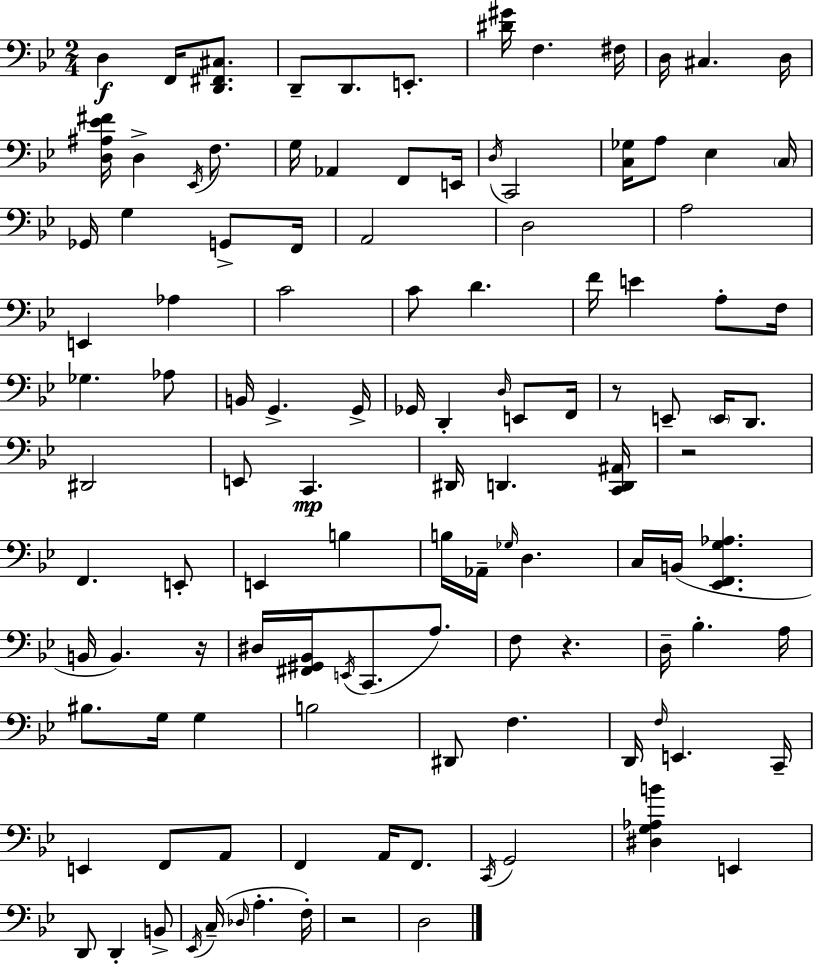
X:1
T:
M:2/4
L:1/8
K:Bb clef=bass
!f!D,2 F,,/2 [D,,^F,,^C,]3/2 | !tenuto!D,, D,,3/2 .=E,,3/2 | [^D^G]/2 F,3 ^F,/2 | D,/2 ^C,3 D,/2 |
[D,^A,E^F]/2 !accent!D,2 {/E,,/2} =F,3/2 | G,/2 _A,,2 F,, =E,,/2 | {/D,/2} C,,4 | [C,_G,]/2 A, E,2 C,/2 |
_G,,/2 =G,2 !accent!=G,, F,,/2 | A,,4 | D,4 | A,4 |
=E,,2 _A,2 | C4 | C D3 | F/2 =E2 .A, F,/2 |
_G,3 _A, | =B,,/2 !accent!G,,3 !accent!G,,/2 | _G,,/2 .D,,2 {D,/2} =E,, F,,/2 | z !tenuto!=E,, =E,,/2 D,,3/2 |
^D,,4 | =E,, !mp!C,,3 | ^D,,/2 =D,,3 [C,,=D,,^A,,]/2 | z4 |
F,,3 .=E,, | =E,,2 =B,2 | =B,/2 !tenuto!_A,,/2 {_G,/2} D,3 | C,/2 (=B,,/2 [E,,F,,G,_A,]3 |
=B,,/2 =B,,3) z/2 | ^D,/2 [^F,,^G,,B,,]/2 {/=E,,/2} (C,,3/2 A,3/2) | F, z3 | !tenuto!D,/2 .B,3 A,/2 |
^B,3/2 G,/2 G,2 | =B,4 | ^D,, F,3 | D,,/2 {F,/2} =E,,3 !tenuto!C,,/2 |
=E,,2 F,, A,, | F,,2 A,,/2 F,,3/2 | {/C,,/2} G,,4 | [^D,G,_A,=B]2 =E,,2 |
D,, .D,,2 !accent!=B,, | {/E,,/2} (!tenuto!C,/2 {_D,/2} .A,3 .F,/2) | z4 | D,4 |]